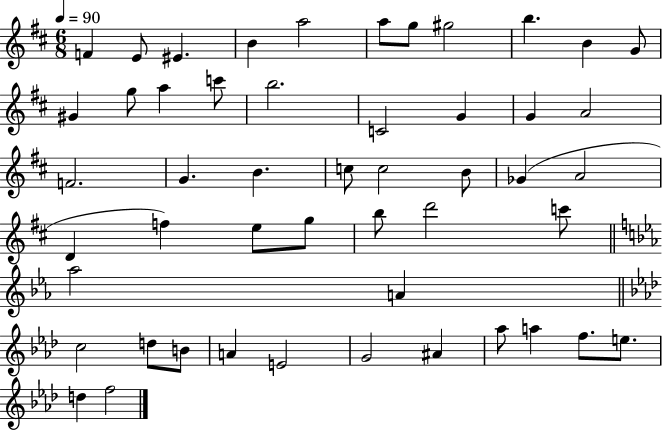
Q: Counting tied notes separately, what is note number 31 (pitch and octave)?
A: E5